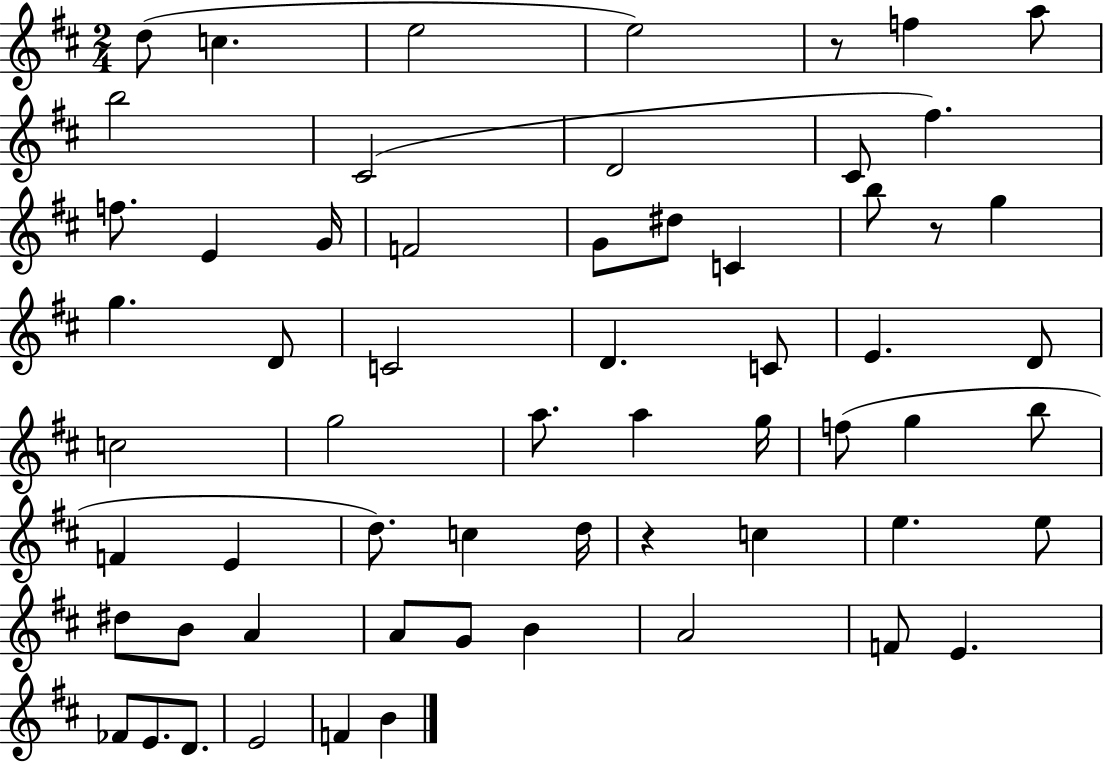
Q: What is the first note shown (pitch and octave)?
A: D5